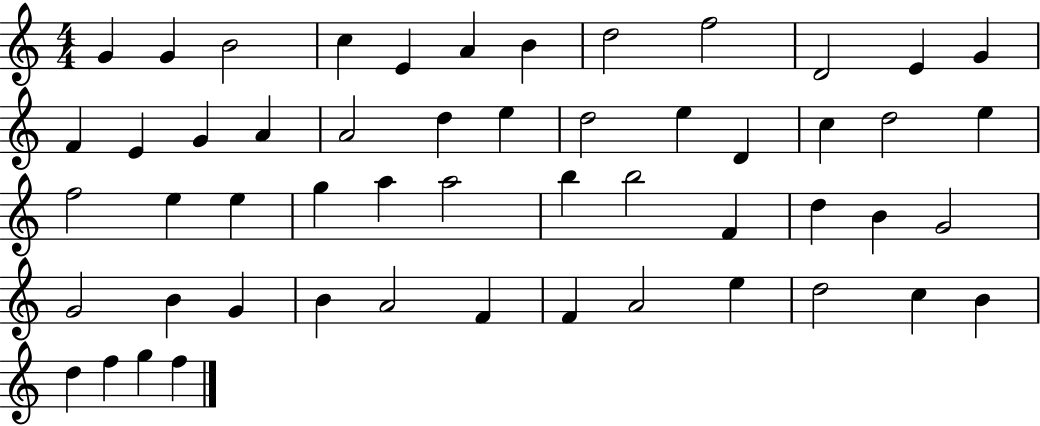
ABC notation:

X:1
T:
M:4/4
L:1/8
K:C
G2 G2 B4 | c2 E2 A2 B2 | d4 f4 | D4 E2 G2 |
F2 E2 G2 A2 | A4 d2 e2 | d4 e2 D2 | c2 d4 e2 |
f4 e2 e2 | g2 a2 a4 | b2 b4 F2 | d2 B2 G4 |
G4 B2 G2 | B2 A4 F2 | F2 A4 e2 | d4 c2 B2 |
d2 f2 g2 f2 |]